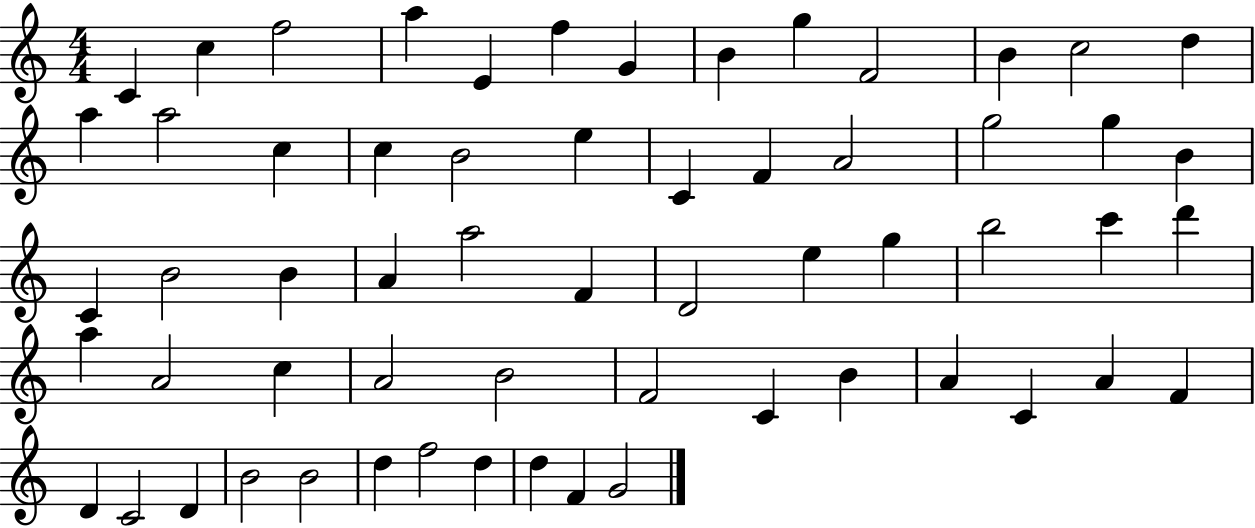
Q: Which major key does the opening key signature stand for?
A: C major